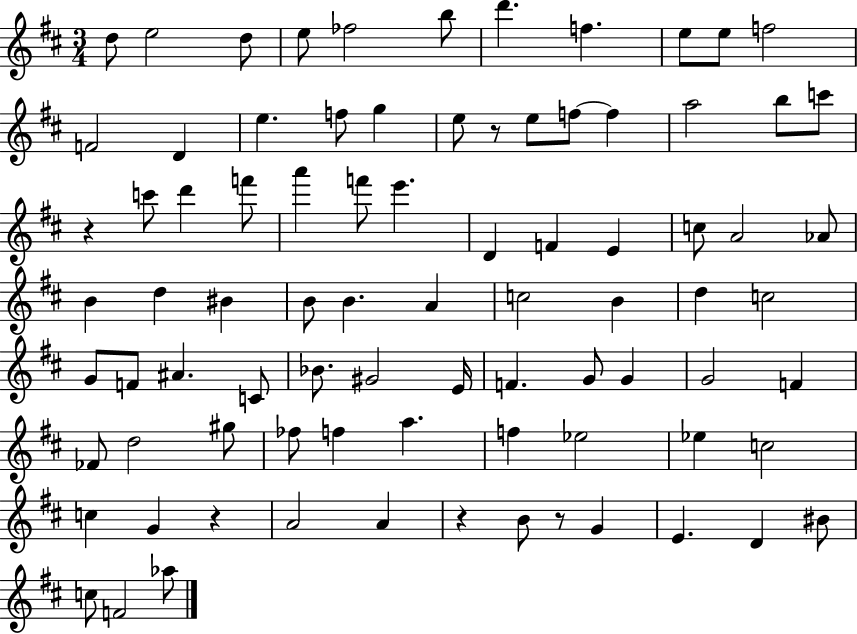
{
  \clef treble
  \numericTimeSignature
  \time 3/4
  \key d \major
  d''8 e''2 d''8 | e''8 fes''2 b''8 | d'''4. f''4. | e''8 e''8 f''2 | \break f'2 d'4 | e''4. f''8 g''4 | e''8 r8 e''8 f''8~ f''4 | a''2 b''8 c'''8 | \break r4 c'''8 d'''4 f'''8 | a'''4 f'''8 e'''4. | d'4 f'4 e'4 | c''8 a'2 aes'8 | \break b'4 d''4 bis'4 | b'8 b'4. a'4 | c''2 b'4 | d''4 c''2 | \break g'8 f'8 ais'4. c'8 | bes'8. gis'2 e'16 | f'4. g'8 g'4 | g'2 f'4 | \break fes'8 d''2 gis''8 | fes''8 f''4 a''4. | f''4 ees''2 | ees''4 c''2 | \break c''4 g'4 r4 | a'2 a'4 | r4 b'8 r8 g'4 | e'4. d'4 bis'8 | \break c''8 f'2 aes''8 | \bar "|."
}